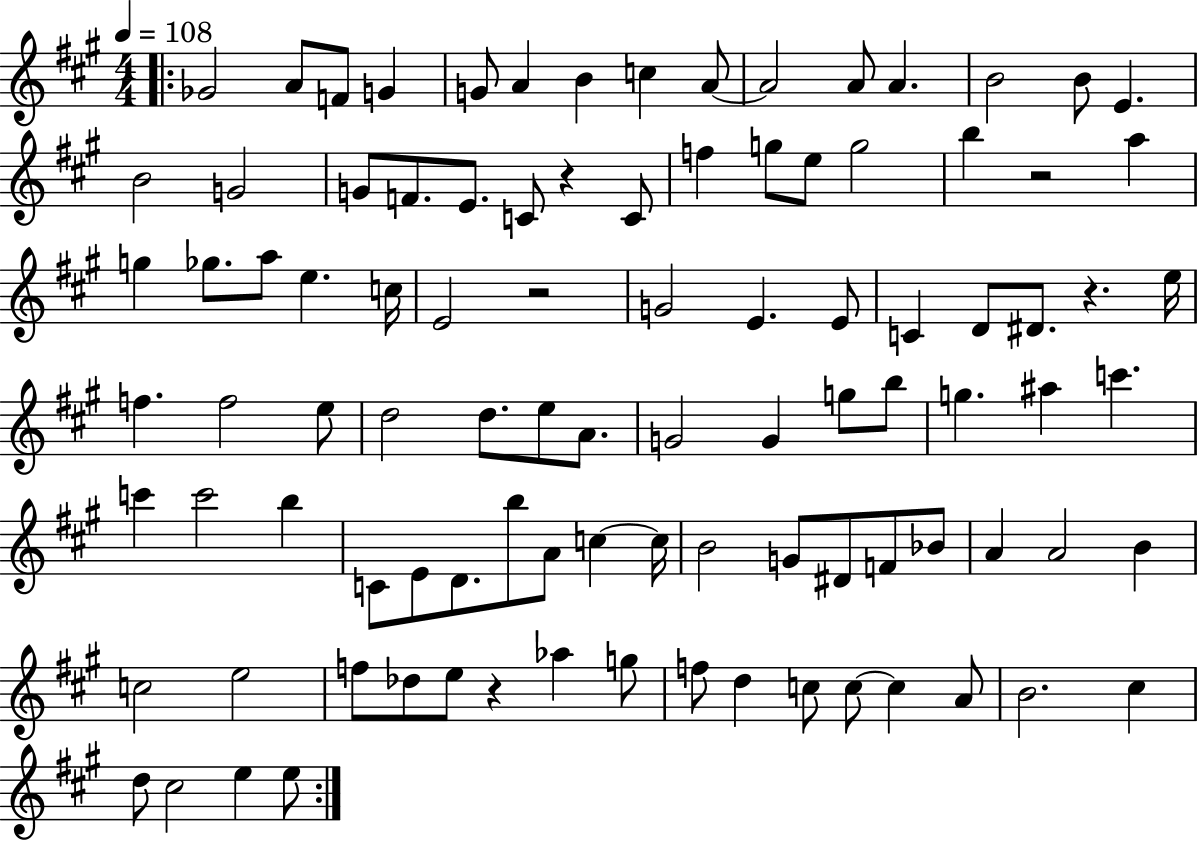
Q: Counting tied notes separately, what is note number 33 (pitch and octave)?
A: C5